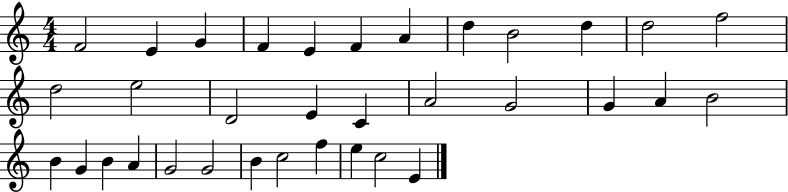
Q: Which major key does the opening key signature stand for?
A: C major